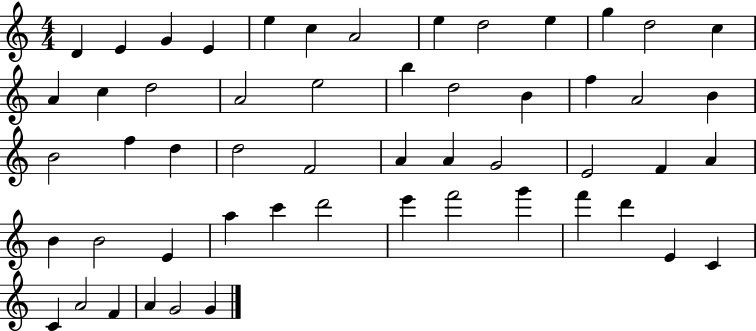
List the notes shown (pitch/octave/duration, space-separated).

D4/q E4/q G4/q E4/q E5/q C5/q A4/h E5/q D5/h E5/q G5/q D5/h C5/q A4/q C5/q D5/h A4/h E5/h B5/q D5/h B4/q F5/q A4/h B4/q B4/h F5/q D5/q D5/h F4/h A4/q A4/q G4/h E4/h F4/q A4/q B4/q B4/h E4/q A5/q C6/q D6/h E6/q F6/h G6/q F6/q D6/q E4/q C4/q C4/q A4/h F4/q A4/q G4/h G4/q